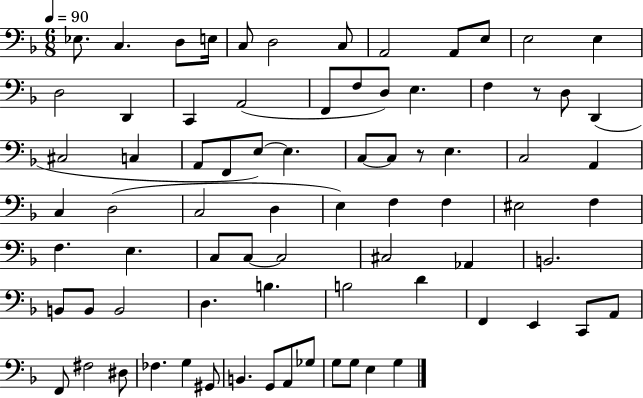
X:1
T:
M:6/8
L:1/8
Q:1/4=90
K:F clef=bass
_E,3/2 C,3 D, =E,/2 | C, D,4 C, | A,,4 A,, E, | E,4 E,2 |
D,4 D,,2 | C,,2 (A,,4 | F,, F, D,) E,3 | F,2 z D, (D,,2 |
^C,4 =C,2 | A,, F,, E,-) E,3 | C,- C, z E,3 | C,4 A,,2 |
C,2 (D,4 | C,4 D,2 | E,2) F,2 F,2 | ^E,4 F,2 |
F,3 E,3 | C, C,- C,4 | ^C,4 _A,,2 | =B,,6 |
=B,, =B,, =B,,4 | D,3 =B,3 | =B,4 D2 | F,,2 E,,2 C,, A,, |
F,, ^F,4 ^D, | _F,3 G,2 ^G,, | =B,,3 G,, A,, _G, | G, G, E,2 G,2 |]